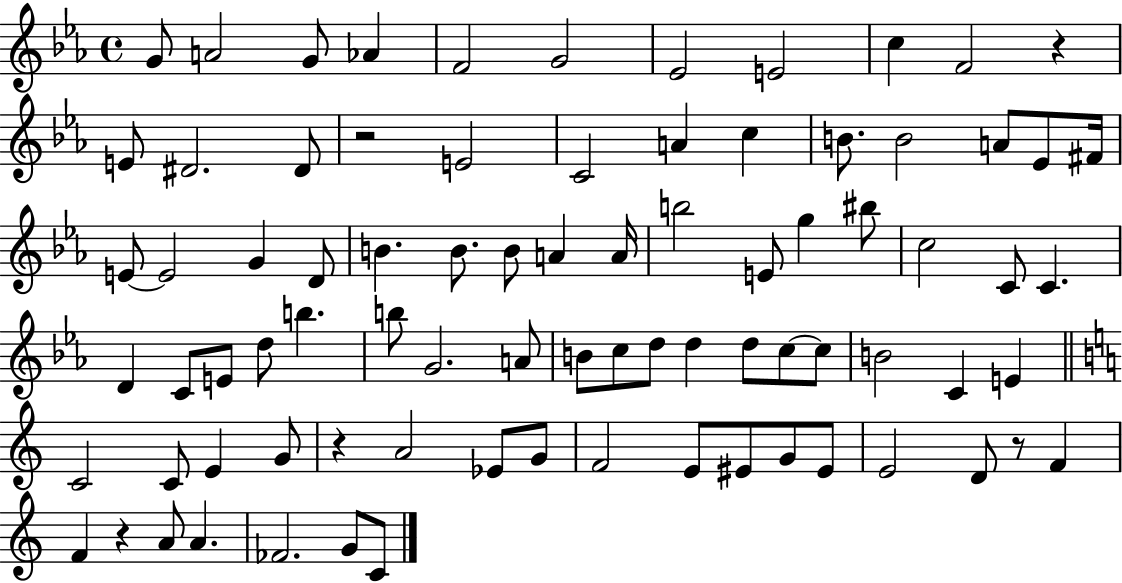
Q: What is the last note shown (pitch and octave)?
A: C4